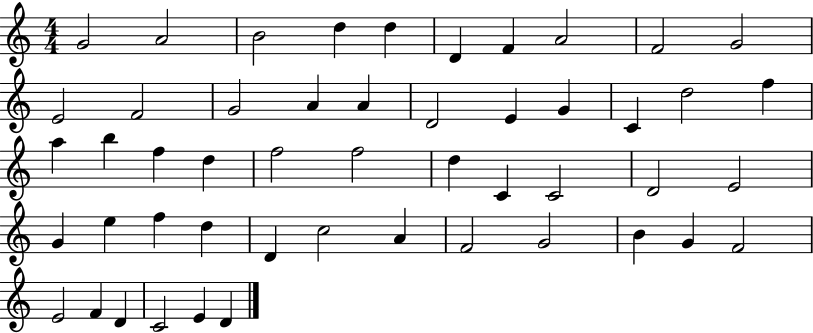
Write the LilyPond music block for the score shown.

{
  \clef treble
  \numericTimeSignature
  \time 4/4
  \key c \major
  g'2 a'2 | b'2 d''4 d''4 | d'4 f'4 a'2 | f'2 g'2 | \break e'2 f'2 | g'2 a'4 a'4 | d'2 e'4 g'4 | c'4 d''2 f''4 | \break a''4 b''4 f''4 d''4 | f''2 f''2 | d''4 c'4 c'2 | d'2 e'2 | \break g'4 e''4 f''4 d''4 | d'4 c''2 a'4 | f'2 g'2 | b'4 g'4 f'2 | \break e'2 f'4 d'4 | c'2 e'4 d'4 | \bar "|."
}